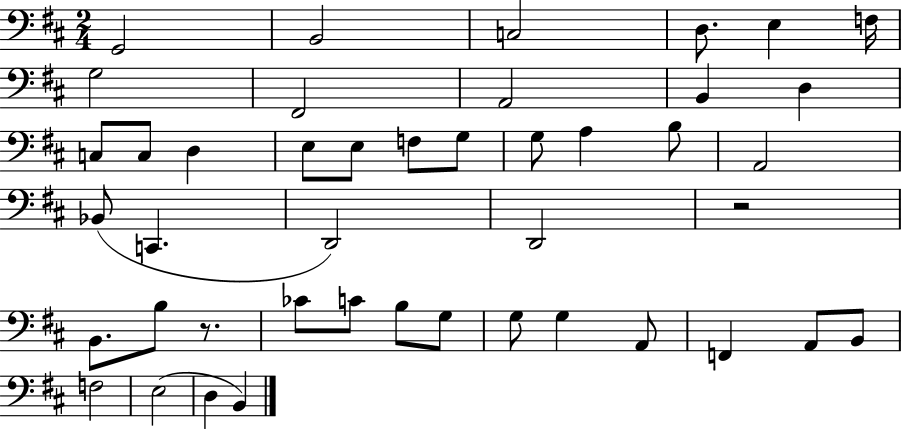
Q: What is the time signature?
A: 2/4